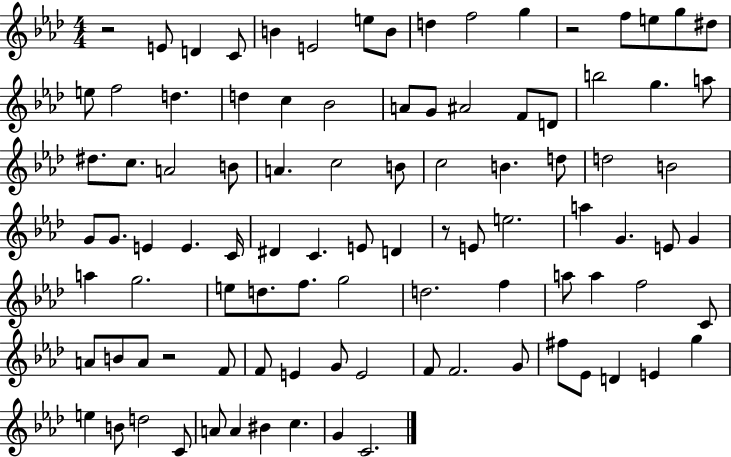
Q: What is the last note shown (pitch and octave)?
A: C4